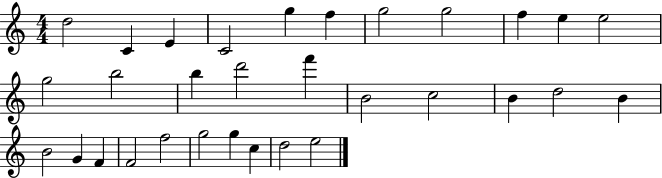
X:1
T:
M:4/4
L:1/8
K:C
d4 C2 E2 | C4 g2 f2 | g4 g4 | f2 e2 e4 |
g4 b4 | b2 d'4 f'2 | B4 c4 | B2 d4 B2 |
B4 G2 F2 | F4 f4 | g4 g2 c2 | d4 e4 |]